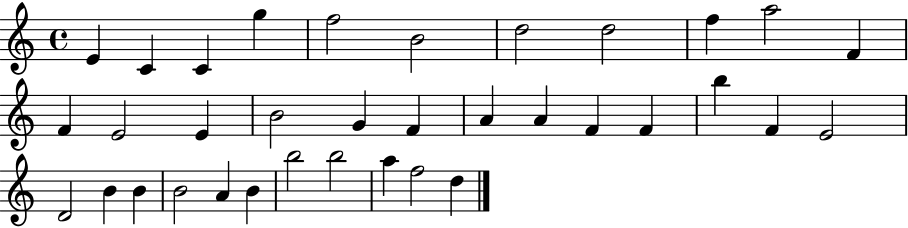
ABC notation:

X:1
T:
M:C
L:1/8
K:C
E2 C2 C2 g2 | f4 B4 | d4 d4 | f2 a4 F2 |
F2 E4 E2 | B4 G2 F2 | A2 A2 F2 F2 | b2 F2 E4 |
D4 B2 B2 | B4 A2 B2 | b4 b4 | a2 f4 d2 |]